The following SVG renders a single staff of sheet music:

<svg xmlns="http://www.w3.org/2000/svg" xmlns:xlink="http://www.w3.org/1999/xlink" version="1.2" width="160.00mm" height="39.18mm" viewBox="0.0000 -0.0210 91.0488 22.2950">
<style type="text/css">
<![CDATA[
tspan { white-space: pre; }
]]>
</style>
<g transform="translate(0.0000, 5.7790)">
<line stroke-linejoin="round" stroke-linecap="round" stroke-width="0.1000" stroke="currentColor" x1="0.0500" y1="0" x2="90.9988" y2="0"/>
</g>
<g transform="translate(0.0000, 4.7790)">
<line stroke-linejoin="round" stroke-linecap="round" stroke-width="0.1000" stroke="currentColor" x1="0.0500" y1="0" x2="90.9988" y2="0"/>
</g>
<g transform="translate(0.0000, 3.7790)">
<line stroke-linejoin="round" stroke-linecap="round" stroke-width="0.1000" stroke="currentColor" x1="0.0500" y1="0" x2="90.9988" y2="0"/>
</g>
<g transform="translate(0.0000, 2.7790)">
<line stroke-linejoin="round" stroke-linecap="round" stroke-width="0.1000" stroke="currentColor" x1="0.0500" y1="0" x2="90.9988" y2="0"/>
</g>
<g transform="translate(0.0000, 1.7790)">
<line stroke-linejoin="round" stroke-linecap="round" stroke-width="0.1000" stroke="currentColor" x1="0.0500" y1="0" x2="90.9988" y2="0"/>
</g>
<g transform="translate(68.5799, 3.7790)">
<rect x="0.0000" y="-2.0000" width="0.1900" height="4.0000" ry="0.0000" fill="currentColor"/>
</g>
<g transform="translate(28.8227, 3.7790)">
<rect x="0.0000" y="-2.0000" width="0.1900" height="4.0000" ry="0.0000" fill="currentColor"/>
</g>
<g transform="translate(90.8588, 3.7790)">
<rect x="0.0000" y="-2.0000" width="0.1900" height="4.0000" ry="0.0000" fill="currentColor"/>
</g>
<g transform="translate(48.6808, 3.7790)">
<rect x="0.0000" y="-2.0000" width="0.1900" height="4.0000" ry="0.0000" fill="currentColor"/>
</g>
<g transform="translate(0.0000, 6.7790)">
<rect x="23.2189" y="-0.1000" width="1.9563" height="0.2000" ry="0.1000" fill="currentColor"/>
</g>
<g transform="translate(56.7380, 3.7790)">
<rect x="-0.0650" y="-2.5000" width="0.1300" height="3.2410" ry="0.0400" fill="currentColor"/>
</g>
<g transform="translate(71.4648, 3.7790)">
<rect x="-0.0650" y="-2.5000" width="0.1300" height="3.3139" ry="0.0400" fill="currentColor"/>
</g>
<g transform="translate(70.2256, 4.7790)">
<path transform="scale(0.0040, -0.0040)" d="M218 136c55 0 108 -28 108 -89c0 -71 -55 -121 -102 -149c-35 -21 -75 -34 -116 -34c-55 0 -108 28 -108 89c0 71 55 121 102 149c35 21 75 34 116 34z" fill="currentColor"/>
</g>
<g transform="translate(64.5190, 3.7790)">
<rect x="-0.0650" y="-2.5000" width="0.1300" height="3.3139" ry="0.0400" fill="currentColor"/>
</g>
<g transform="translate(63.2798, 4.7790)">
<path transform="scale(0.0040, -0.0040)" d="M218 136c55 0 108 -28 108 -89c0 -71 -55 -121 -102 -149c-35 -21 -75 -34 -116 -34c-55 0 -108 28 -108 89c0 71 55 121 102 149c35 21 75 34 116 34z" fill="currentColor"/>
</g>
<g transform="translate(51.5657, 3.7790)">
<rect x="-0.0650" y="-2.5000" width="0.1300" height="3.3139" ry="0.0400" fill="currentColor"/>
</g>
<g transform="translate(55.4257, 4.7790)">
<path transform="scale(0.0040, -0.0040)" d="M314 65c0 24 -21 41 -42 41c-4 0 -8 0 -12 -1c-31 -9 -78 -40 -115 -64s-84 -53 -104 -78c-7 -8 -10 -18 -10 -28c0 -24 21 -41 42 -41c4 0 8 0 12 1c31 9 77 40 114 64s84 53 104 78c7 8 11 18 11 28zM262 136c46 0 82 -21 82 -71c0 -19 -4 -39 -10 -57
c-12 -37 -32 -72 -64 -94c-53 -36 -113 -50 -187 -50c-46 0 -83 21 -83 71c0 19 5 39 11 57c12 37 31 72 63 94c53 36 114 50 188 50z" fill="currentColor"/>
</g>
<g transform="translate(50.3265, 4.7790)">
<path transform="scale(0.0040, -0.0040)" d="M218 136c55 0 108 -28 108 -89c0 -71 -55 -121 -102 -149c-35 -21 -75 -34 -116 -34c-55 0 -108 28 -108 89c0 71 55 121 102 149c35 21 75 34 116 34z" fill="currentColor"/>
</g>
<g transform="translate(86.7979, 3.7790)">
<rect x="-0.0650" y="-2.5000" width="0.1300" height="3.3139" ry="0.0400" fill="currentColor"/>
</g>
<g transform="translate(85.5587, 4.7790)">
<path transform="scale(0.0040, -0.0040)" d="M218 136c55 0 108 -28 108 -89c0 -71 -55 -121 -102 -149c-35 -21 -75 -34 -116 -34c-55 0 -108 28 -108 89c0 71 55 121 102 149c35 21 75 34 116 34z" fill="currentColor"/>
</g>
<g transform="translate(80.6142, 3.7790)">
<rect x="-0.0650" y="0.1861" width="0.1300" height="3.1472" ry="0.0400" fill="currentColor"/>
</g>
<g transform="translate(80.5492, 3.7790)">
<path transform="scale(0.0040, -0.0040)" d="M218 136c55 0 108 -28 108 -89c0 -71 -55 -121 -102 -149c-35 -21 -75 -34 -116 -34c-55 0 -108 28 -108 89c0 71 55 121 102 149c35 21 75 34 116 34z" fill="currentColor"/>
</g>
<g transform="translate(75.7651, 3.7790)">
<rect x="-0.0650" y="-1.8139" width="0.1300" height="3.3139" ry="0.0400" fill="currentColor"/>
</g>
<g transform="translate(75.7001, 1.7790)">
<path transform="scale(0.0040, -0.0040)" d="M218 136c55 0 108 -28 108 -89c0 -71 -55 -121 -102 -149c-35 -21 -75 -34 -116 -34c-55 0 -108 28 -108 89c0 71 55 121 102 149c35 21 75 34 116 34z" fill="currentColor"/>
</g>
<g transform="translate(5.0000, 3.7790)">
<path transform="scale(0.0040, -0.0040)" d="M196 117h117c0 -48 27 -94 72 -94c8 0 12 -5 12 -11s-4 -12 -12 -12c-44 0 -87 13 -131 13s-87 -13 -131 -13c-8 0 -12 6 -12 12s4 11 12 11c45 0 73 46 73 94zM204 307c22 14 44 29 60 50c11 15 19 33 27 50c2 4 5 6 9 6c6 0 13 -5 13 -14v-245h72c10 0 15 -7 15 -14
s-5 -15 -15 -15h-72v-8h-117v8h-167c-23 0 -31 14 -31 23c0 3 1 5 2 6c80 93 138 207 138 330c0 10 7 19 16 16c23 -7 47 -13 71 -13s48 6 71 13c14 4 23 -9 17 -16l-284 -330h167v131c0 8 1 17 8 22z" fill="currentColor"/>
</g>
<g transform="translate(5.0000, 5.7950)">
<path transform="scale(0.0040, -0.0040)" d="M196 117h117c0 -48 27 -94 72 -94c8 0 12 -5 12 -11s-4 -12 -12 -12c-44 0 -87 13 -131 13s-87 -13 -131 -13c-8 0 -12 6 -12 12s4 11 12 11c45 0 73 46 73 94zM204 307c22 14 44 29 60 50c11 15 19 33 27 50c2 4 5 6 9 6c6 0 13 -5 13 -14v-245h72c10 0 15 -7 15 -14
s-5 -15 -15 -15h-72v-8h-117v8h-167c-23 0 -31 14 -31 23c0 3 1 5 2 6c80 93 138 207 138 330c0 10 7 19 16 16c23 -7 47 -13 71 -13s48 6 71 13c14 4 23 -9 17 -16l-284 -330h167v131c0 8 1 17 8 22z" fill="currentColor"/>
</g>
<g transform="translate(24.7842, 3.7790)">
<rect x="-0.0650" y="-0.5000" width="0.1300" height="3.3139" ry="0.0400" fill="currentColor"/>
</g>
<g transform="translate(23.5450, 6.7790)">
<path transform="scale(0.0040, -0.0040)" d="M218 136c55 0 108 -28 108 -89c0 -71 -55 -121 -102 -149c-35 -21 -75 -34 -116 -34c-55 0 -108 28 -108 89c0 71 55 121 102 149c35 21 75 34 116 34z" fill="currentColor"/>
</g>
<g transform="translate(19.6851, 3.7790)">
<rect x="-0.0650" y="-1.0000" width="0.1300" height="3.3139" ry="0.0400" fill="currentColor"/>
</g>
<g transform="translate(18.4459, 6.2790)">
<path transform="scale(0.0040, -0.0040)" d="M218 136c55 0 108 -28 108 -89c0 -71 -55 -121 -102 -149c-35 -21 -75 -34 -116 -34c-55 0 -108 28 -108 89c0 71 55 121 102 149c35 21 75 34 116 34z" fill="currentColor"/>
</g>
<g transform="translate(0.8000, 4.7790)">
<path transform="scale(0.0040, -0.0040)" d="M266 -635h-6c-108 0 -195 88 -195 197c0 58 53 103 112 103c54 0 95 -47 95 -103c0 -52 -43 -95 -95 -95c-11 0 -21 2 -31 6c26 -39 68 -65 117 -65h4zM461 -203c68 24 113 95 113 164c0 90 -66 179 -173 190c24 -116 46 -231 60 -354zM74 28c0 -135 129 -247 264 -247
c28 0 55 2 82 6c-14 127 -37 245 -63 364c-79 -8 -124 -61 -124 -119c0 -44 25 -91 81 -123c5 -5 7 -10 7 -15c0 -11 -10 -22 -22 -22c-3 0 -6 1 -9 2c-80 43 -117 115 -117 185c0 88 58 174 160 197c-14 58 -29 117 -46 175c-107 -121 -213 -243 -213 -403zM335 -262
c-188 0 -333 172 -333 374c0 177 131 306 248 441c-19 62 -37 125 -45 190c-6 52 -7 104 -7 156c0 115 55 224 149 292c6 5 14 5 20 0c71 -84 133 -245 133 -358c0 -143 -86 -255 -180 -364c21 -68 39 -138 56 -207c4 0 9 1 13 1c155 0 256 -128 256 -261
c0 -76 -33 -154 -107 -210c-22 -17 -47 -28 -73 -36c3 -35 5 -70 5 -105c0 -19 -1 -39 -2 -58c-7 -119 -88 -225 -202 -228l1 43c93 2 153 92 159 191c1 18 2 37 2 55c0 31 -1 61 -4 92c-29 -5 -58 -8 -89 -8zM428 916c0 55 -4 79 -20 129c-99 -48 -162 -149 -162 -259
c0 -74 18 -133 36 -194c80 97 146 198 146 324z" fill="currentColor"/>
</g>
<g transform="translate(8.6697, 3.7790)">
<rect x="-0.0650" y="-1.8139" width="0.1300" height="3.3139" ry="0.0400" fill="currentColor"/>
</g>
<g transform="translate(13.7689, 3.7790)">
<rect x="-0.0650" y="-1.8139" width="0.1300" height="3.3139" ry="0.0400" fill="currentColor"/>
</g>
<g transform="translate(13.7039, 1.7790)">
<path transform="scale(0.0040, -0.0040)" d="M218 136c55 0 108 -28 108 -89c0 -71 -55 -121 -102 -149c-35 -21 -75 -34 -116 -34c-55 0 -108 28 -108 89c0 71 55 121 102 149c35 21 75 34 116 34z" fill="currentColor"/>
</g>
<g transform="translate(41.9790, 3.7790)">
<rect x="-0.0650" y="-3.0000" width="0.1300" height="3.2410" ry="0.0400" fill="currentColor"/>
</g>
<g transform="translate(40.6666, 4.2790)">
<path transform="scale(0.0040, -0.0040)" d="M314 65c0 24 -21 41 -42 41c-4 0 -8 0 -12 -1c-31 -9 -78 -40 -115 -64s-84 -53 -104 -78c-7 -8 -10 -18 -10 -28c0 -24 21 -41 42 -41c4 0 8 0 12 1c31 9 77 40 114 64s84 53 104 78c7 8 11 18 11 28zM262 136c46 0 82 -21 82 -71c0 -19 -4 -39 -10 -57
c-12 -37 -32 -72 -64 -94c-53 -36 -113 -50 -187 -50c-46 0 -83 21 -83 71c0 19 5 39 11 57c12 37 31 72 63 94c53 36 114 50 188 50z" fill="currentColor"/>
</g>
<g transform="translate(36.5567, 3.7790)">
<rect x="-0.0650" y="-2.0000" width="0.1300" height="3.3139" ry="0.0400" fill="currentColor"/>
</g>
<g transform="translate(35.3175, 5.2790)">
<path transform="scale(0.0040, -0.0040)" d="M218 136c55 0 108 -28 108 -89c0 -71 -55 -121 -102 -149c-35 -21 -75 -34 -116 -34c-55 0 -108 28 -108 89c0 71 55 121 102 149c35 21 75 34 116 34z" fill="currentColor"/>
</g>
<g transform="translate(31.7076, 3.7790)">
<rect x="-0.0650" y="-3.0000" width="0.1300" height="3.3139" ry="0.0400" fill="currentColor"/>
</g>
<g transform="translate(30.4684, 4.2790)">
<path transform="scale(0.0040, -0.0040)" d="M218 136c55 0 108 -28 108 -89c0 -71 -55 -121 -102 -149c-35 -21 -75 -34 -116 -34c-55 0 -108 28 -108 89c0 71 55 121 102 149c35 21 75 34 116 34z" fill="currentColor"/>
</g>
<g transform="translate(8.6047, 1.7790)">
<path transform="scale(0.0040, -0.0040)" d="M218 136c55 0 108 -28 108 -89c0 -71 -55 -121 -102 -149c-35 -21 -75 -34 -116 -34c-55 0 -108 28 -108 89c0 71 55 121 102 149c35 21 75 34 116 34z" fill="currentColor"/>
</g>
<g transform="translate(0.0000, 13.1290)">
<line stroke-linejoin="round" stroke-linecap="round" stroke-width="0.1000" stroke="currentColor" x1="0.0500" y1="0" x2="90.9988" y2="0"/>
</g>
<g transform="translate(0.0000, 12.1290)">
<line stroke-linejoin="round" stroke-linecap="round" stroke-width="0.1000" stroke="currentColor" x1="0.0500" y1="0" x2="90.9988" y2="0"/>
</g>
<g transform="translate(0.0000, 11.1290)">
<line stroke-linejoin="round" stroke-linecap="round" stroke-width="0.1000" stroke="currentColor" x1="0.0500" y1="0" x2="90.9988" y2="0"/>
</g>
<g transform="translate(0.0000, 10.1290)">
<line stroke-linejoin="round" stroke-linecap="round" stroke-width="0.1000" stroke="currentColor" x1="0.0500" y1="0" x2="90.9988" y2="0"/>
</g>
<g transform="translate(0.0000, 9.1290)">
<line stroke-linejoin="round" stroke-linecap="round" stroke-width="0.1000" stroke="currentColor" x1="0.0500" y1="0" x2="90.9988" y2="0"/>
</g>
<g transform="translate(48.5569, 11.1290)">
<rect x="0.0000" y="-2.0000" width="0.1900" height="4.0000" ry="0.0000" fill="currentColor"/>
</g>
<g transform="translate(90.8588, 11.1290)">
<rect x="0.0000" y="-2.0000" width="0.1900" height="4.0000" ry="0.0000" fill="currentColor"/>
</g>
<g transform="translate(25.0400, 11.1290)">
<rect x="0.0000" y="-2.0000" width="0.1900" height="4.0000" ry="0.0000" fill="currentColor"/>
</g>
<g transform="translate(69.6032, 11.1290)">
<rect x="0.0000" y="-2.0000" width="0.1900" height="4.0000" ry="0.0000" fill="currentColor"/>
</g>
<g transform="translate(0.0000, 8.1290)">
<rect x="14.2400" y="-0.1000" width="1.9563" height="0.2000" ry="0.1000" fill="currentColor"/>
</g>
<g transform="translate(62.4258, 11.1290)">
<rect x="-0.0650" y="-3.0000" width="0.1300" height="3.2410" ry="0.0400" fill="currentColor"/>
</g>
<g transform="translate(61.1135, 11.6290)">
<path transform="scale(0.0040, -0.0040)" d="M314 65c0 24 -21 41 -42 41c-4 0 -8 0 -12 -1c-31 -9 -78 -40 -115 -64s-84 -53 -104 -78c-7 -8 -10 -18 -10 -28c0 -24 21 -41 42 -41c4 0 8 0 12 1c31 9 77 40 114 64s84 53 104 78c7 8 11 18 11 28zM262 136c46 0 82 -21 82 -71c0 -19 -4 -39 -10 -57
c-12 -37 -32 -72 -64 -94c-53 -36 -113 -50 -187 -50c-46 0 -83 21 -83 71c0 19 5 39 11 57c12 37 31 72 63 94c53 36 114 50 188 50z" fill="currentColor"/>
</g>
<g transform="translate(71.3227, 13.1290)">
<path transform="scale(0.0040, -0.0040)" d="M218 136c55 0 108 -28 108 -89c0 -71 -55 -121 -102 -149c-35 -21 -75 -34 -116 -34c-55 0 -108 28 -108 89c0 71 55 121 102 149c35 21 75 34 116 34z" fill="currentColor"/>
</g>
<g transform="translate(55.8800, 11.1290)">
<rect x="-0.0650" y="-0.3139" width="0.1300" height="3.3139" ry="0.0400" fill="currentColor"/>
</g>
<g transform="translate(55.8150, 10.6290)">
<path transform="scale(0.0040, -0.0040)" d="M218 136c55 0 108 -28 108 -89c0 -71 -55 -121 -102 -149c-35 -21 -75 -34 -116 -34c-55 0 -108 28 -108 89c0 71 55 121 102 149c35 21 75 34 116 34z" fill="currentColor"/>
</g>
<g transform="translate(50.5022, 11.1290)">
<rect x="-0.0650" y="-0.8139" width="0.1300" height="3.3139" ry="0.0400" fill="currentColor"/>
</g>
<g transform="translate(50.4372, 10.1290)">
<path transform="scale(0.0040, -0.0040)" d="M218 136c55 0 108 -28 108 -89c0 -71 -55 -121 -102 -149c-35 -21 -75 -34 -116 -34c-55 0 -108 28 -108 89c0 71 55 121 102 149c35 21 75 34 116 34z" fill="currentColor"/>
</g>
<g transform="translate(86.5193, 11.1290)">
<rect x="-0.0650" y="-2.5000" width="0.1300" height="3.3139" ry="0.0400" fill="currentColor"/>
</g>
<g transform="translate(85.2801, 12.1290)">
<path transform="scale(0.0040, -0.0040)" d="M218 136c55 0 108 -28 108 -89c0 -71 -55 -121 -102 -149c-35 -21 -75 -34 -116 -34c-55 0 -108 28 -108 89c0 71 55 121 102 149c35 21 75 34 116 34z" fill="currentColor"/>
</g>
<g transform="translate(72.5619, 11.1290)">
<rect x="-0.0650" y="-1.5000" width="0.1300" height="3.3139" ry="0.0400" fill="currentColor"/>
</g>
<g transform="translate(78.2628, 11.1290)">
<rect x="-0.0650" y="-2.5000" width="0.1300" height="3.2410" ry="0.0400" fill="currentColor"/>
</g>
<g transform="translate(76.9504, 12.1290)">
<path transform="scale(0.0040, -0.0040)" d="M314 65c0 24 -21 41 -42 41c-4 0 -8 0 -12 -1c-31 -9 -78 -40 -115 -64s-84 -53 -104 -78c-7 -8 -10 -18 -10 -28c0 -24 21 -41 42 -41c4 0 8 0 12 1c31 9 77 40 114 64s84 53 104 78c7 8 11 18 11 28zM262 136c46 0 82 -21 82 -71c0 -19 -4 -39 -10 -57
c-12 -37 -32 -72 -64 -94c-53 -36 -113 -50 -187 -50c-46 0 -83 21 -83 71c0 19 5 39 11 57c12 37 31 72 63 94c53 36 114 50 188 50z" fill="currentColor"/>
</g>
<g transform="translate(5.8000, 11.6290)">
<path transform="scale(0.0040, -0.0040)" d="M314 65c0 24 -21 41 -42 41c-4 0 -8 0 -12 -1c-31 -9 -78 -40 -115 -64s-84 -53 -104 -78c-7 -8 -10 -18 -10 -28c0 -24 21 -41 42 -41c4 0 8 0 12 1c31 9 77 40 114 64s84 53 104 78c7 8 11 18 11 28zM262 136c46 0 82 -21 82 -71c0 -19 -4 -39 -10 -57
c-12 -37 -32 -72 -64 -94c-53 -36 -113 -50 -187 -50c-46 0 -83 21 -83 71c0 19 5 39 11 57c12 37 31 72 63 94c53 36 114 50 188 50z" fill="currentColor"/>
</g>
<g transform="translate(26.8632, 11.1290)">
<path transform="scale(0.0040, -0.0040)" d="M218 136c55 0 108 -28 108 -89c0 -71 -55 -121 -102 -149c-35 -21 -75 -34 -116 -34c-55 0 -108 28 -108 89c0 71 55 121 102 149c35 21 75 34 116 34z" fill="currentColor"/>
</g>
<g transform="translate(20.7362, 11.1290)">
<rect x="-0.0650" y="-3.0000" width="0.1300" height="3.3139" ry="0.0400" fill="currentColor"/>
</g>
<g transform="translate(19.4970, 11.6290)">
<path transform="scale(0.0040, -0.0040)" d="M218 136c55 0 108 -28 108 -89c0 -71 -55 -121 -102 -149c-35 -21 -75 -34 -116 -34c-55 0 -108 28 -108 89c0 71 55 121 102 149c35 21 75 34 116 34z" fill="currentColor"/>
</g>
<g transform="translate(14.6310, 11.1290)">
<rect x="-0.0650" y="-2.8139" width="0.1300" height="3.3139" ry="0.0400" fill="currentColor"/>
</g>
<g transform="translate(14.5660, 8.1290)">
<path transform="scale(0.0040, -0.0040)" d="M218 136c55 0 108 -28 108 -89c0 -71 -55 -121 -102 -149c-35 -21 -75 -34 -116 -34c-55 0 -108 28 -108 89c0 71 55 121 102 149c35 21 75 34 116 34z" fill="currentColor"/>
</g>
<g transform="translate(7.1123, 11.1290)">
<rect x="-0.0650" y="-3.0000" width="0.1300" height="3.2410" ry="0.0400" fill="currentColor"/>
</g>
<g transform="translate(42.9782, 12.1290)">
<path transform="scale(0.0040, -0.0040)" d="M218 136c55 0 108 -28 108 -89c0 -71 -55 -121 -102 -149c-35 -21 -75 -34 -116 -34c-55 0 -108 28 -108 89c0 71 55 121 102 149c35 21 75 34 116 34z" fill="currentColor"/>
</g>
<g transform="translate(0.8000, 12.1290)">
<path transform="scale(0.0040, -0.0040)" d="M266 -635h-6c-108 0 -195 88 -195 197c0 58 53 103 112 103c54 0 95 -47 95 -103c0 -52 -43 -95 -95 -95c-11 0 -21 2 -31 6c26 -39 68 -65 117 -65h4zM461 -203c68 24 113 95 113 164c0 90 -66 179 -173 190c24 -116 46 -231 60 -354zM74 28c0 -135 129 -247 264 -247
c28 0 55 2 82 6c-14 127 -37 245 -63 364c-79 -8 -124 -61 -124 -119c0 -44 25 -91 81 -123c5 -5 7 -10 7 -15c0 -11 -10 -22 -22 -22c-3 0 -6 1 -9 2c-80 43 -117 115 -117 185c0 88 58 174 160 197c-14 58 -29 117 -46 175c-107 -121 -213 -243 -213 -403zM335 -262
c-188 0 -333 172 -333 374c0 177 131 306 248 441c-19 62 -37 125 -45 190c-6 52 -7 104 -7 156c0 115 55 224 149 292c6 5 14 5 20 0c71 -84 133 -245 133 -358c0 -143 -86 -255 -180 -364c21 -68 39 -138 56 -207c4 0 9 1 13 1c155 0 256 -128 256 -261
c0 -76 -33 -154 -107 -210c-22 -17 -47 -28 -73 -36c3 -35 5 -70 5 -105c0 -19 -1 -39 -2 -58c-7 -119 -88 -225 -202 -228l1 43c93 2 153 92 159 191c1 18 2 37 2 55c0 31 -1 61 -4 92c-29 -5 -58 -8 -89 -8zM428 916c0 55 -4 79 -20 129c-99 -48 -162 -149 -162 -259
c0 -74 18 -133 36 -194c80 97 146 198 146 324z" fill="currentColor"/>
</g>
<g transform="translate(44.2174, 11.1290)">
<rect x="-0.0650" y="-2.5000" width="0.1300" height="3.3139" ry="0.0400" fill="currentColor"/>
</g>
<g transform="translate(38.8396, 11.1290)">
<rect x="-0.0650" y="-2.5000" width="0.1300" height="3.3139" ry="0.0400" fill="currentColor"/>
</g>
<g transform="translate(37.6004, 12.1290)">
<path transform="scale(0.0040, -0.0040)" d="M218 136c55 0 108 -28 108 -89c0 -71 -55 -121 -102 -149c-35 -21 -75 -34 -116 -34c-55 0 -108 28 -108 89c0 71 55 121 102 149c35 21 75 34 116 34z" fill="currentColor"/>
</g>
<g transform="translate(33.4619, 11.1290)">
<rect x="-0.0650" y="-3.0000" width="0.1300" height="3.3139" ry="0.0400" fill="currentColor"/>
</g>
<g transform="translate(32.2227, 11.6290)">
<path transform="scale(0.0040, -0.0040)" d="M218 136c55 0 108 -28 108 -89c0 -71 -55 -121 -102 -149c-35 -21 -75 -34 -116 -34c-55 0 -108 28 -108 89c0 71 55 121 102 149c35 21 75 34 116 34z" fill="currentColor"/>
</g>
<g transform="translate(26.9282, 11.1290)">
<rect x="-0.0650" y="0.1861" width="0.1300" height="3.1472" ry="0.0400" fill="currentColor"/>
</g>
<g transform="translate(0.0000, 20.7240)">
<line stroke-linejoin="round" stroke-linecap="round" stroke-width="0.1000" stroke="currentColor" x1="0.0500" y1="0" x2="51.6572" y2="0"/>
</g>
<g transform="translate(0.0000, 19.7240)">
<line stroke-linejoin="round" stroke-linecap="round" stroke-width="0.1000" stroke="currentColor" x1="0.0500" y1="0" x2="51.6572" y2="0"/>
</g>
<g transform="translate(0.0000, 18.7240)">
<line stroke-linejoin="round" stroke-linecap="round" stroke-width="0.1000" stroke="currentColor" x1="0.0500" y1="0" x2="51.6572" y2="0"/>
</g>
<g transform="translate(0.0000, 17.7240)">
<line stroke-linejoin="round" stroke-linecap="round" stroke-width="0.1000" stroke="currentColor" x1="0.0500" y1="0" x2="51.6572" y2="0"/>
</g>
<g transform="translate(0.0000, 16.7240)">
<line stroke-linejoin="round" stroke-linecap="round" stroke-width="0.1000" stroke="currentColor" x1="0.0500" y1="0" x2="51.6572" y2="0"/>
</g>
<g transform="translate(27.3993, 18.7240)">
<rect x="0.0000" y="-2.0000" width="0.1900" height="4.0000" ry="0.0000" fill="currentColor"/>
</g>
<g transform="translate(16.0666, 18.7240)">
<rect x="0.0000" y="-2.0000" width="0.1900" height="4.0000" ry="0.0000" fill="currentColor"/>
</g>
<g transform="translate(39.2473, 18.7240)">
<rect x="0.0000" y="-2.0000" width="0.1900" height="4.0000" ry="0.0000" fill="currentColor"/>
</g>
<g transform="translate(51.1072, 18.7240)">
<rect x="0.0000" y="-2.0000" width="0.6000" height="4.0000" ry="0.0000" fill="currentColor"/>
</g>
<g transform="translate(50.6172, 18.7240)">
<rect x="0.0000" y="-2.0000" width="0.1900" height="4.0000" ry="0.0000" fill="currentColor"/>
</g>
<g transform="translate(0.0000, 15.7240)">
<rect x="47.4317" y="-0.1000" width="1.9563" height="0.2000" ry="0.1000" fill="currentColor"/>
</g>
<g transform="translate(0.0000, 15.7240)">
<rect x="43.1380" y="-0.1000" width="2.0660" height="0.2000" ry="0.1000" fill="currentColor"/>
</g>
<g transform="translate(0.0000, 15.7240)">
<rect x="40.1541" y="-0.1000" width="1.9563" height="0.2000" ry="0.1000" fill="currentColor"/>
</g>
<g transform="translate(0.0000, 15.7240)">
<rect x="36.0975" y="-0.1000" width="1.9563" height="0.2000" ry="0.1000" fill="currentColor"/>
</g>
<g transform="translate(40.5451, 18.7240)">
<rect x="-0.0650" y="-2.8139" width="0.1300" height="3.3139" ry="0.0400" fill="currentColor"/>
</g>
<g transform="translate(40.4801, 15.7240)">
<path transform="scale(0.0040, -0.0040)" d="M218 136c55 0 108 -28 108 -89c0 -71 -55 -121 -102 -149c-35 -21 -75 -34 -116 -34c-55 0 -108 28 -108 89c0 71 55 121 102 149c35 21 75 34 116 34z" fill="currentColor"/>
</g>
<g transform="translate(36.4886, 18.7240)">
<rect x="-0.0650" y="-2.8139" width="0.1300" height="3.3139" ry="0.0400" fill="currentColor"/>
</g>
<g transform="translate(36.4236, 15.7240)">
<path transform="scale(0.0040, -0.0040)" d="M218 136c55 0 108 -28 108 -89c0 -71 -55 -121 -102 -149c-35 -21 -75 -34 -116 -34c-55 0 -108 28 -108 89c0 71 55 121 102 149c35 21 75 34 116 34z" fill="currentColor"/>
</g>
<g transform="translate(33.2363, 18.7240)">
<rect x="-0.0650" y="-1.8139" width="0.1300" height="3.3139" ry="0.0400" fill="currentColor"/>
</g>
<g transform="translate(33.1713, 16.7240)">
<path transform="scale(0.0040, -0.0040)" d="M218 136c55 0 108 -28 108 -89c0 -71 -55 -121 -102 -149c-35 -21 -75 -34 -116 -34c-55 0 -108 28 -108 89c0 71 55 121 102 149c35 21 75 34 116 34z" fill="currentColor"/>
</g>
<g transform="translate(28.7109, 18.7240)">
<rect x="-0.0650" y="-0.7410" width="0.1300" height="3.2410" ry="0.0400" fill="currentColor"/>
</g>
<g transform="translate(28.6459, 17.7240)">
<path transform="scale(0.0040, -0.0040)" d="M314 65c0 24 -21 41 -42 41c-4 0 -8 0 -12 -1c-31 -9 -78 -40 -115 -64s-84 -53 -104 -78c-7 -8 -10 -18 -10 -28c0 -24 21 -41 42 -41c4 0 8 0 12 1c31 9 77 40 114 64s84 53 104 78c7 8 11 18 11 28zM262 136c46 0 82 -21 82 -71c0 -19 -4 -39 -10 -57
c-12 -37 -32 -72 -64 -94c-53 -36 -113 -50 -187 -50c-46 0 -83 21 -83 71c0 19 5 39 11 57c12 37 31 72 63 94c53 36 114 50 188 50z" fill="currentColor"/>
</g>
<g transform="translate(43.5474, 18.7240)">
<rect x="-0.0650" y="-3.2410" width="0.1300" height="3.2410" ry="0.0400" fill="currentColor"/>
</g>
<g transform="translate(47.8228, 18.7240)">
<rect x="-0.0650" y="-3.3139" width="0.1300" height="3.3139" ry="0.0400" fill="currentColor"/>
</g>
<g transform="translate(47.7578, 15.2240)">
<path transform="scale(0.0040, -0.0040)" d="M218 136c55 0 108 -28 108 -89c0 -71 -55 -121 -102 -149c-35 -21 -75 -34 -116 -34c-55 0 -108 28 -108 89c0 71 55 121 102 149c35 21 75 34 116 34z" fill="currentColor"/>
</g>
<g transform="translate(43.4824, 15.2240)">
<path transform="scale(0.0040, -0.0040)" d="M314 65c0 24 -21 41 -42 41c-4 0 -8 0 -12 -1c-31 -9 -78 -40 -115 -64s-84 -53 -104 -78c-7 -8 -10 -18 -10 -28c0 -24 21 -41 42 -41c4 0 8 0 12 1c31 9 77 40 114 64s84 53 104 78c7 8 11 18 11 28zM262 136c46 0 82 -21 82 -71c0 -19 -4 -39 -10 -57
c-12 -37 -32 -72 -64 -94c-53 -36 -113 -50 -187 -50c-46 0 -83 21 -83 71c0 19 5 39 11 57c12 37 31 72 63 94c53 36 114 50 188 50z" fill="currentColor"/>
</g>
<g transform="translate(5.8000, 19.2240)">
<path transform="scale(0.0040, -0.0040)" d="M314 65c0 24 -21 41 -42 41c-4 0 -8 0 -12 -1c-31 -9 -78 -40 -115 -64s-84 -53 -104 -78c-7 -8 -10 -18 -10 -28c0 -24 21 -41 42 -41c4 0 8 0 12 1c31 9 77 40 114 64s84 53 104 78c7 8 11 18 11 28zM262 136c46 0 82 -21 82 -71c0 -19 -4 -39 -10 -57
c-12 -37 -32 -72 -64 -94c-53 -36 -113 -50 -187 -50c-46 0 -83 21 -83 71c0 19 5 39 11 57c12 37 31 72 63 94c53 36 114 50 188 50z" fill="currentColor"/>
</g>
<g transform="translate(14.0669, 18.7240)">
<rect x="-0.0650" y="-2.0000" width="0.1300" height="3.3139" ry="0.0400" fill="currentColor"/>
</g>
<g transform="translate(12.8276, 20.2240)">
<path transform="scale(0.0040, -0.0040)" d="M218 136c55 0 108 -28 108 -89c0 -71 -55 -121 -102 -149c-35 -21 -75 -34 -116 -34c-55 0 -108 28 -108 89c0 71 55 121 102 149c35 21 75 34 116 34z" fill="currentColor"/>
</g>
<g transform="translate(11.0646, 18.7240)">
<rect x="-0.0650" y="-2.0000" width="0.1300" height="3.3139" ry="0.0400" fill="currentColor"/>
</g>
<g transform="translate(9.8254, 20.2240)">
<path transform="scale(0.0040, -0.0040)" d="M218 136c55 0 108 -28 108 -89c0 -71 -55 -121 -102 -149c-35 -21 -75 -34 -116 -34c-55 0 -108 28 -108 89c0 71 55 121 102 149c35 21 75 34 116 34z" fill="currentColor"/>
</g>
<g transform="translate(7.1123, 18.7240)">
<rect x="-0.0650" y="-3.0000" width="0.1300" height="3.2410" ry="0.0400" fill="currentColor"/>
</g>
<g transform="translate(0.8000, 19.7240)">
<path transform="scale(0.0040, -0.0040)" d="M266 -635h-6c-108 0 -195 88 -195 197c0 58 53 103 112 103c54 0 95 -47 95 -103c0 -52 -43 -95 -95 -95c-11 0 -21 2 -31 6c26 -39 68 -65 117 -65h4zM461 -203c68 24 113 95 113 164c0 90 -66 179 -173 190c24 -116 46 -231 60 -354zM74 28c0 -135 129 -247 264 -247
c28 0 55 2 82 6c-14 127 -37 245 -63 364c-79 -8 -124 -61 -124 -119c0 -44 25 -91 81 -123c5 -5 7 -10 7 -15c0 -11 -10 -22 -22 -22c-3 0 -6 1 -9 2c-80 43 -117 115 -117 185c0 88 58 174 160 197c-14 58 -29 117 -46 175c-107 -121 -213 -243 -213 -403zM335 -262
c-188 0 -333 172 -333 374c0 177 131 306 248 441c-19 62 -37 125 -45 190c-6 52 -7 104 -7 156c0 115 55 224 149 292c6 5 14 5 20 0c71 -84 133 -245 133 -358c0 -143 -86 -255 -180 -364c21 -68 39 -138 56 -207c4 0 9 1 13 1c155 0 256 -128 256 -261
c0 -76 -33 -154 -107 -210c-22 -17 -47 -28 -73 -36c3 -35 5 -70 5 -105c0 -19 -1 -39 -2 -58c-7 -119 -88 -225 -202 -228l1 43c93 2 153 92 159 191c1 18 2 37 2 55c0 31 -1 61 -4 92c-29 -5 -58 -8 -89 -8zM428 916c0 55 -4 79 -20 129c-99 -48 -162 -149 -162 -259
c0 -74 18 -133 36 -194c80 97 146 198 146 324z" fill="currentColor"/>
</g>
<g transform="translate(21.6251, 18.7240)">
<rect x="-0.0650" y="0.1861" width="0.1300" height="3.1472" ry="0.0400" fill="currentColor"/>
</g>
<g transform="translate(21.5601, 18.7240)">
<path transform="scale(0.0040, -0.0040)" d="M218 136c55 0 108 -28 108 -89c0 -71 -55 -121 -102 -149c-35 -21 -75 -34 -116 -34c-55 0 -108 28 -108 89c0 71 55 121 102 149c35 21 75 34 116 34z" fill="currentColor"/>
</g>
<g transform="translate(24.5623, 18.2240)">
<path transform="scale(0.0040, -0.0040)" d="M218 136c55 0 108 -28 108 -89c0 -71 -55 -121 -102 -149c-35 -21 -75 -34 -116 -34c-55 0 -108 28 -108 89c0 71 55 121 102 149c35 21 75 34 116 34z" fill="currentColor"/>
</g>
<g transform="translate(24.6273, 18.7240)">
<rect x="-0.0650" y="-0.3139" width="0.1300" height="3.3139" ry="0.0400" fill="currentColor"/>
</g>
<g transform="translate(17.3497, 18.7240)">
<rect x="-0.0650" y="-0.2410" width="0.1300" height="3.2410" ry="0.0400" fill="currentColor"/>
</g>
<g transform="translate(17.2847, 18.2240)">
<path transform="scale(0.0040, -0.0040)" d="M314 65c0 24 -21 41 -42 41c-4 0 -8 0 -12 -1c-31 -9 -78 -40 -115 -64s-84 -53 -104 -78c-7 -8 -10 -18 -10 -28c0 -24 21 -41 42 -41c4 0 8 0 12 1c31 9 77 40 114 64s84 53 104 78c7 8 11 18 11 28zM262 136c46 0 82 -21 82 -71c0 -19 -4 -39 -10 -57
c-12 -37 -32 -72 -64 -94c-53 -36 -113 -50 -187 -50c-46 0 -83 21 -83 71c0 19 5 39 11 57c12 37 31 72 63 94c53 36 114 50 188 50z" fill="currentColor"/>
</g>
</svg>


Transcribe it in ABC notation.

X:1
T:
M:4/4
L:1/8
K:C
f2 f2 D2 C2 | A2 F2 A4 | G2 G4 G2 | G2 f2 B2 G2 |
A4 a2 A2 | B2 A2 G2 G2 | d2 c2 A4 | E2 G4 G2 |
A4 F2 F2 | c4 B2 c2 | d4 f2 a2 | a2 b4 b2 |]